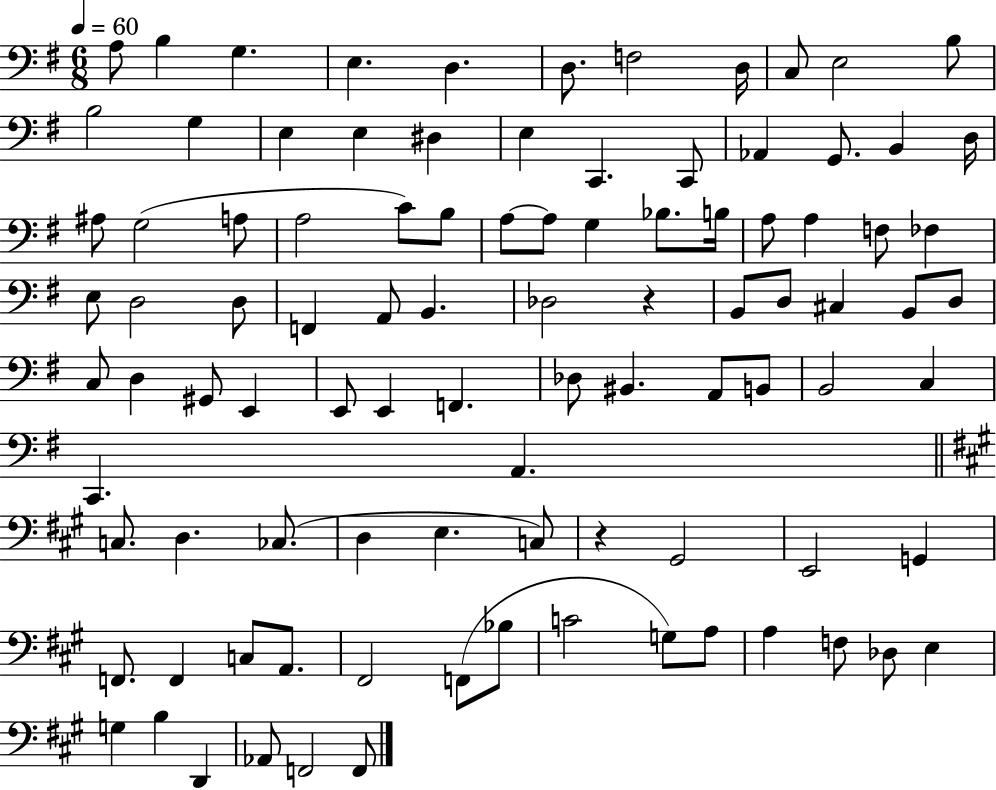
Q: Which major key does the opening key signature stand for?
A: G major